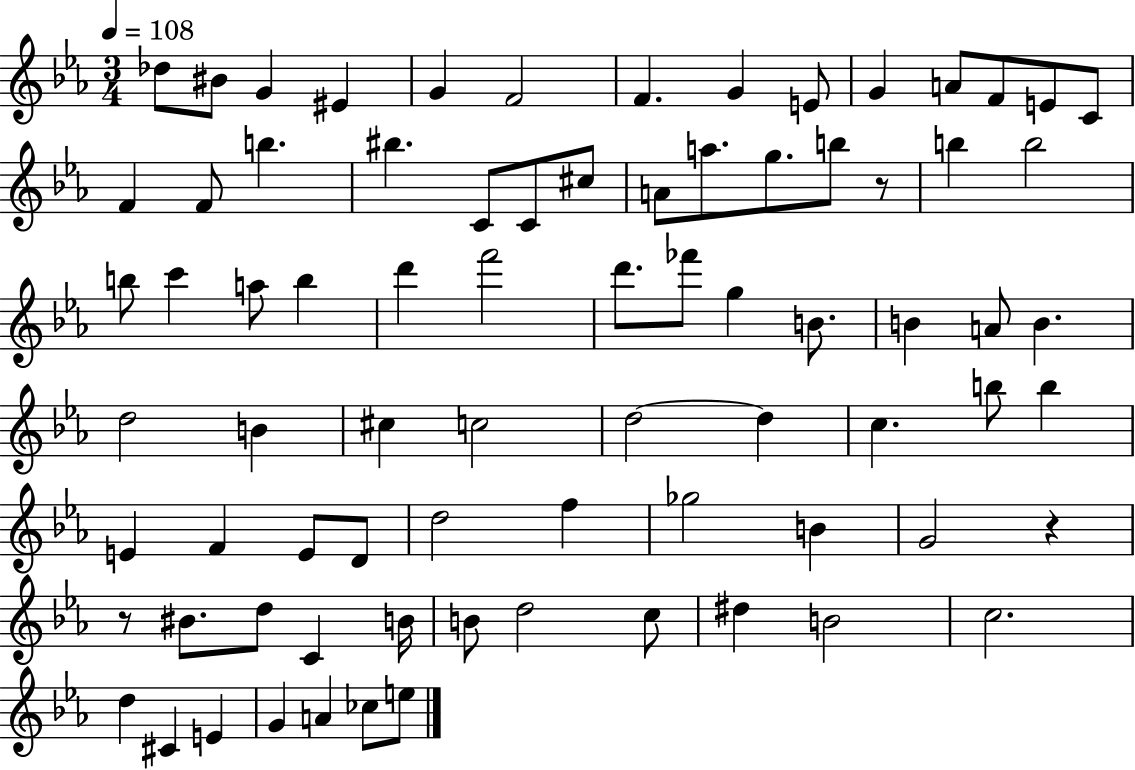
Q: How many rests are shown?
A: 3